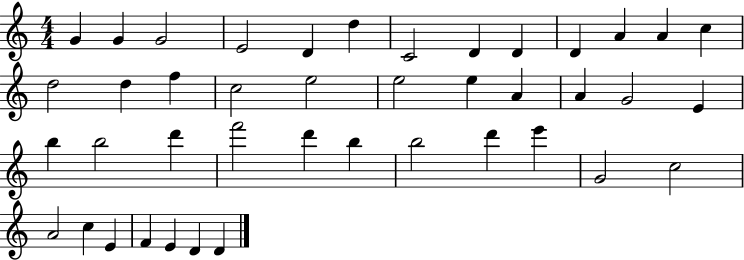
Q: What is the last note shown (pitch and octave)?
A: D4